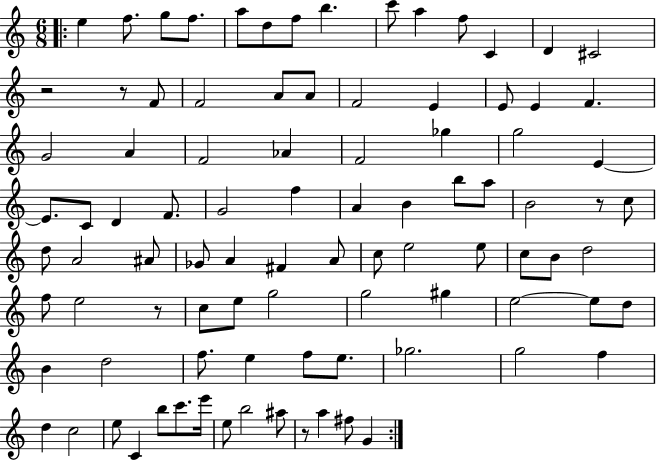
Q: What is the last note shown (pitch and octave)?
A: G4